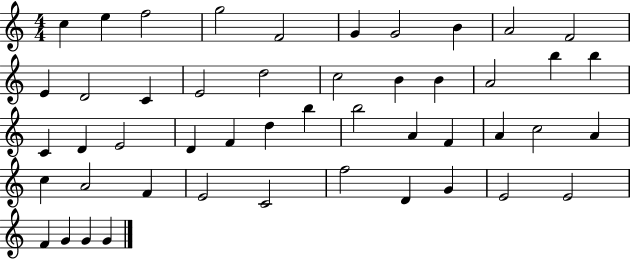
X:1
T:
M:4/4
L:1/8
K:C
c2 e2 f4 | g4 F4 | G2 G4 B2 | A4 F4 |
E2 D4 C2 | E4 d4 | c4 B2 B2 | A4 b2 b2 |
C2 D2 E4 | D2 F2 d2 b2 | b4 A2 F2 | A2 c4 A2 |
c2 A4 F2 | E4 C4 | f4 D2 G2 | E4 E4 |
F2 G2 G2 G2 |]